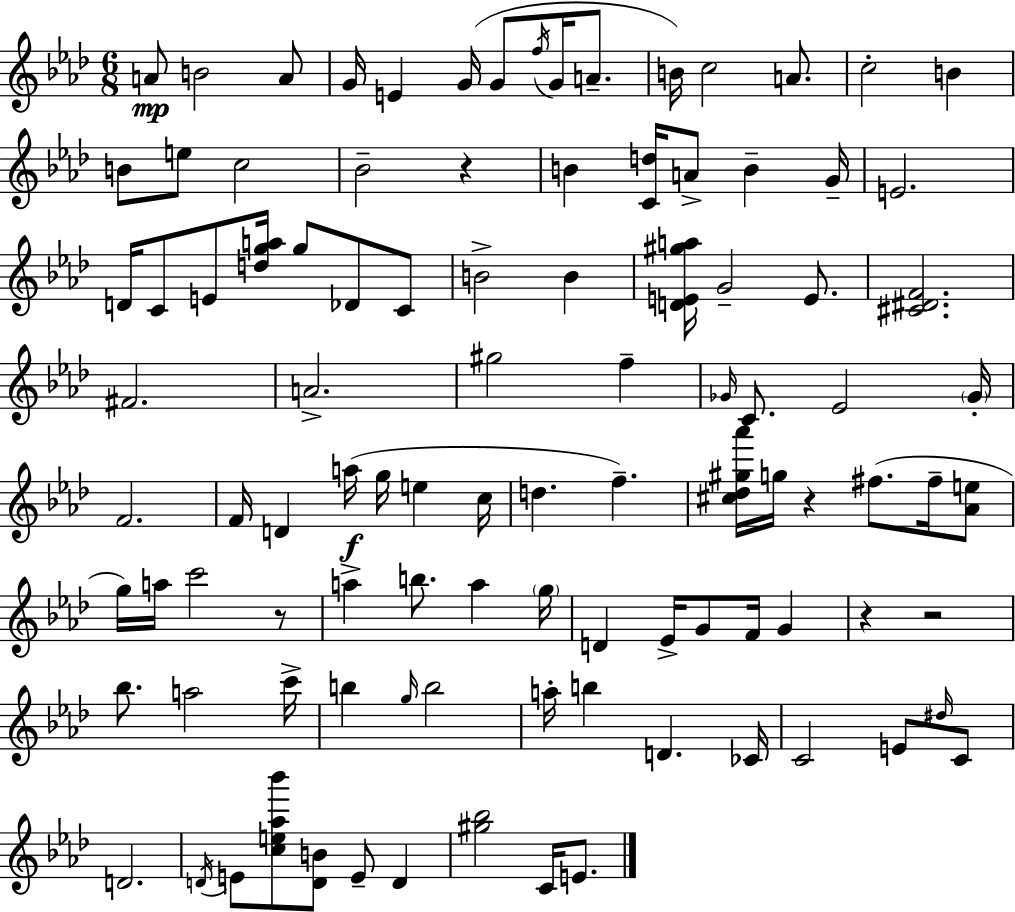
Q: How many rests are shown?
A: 5